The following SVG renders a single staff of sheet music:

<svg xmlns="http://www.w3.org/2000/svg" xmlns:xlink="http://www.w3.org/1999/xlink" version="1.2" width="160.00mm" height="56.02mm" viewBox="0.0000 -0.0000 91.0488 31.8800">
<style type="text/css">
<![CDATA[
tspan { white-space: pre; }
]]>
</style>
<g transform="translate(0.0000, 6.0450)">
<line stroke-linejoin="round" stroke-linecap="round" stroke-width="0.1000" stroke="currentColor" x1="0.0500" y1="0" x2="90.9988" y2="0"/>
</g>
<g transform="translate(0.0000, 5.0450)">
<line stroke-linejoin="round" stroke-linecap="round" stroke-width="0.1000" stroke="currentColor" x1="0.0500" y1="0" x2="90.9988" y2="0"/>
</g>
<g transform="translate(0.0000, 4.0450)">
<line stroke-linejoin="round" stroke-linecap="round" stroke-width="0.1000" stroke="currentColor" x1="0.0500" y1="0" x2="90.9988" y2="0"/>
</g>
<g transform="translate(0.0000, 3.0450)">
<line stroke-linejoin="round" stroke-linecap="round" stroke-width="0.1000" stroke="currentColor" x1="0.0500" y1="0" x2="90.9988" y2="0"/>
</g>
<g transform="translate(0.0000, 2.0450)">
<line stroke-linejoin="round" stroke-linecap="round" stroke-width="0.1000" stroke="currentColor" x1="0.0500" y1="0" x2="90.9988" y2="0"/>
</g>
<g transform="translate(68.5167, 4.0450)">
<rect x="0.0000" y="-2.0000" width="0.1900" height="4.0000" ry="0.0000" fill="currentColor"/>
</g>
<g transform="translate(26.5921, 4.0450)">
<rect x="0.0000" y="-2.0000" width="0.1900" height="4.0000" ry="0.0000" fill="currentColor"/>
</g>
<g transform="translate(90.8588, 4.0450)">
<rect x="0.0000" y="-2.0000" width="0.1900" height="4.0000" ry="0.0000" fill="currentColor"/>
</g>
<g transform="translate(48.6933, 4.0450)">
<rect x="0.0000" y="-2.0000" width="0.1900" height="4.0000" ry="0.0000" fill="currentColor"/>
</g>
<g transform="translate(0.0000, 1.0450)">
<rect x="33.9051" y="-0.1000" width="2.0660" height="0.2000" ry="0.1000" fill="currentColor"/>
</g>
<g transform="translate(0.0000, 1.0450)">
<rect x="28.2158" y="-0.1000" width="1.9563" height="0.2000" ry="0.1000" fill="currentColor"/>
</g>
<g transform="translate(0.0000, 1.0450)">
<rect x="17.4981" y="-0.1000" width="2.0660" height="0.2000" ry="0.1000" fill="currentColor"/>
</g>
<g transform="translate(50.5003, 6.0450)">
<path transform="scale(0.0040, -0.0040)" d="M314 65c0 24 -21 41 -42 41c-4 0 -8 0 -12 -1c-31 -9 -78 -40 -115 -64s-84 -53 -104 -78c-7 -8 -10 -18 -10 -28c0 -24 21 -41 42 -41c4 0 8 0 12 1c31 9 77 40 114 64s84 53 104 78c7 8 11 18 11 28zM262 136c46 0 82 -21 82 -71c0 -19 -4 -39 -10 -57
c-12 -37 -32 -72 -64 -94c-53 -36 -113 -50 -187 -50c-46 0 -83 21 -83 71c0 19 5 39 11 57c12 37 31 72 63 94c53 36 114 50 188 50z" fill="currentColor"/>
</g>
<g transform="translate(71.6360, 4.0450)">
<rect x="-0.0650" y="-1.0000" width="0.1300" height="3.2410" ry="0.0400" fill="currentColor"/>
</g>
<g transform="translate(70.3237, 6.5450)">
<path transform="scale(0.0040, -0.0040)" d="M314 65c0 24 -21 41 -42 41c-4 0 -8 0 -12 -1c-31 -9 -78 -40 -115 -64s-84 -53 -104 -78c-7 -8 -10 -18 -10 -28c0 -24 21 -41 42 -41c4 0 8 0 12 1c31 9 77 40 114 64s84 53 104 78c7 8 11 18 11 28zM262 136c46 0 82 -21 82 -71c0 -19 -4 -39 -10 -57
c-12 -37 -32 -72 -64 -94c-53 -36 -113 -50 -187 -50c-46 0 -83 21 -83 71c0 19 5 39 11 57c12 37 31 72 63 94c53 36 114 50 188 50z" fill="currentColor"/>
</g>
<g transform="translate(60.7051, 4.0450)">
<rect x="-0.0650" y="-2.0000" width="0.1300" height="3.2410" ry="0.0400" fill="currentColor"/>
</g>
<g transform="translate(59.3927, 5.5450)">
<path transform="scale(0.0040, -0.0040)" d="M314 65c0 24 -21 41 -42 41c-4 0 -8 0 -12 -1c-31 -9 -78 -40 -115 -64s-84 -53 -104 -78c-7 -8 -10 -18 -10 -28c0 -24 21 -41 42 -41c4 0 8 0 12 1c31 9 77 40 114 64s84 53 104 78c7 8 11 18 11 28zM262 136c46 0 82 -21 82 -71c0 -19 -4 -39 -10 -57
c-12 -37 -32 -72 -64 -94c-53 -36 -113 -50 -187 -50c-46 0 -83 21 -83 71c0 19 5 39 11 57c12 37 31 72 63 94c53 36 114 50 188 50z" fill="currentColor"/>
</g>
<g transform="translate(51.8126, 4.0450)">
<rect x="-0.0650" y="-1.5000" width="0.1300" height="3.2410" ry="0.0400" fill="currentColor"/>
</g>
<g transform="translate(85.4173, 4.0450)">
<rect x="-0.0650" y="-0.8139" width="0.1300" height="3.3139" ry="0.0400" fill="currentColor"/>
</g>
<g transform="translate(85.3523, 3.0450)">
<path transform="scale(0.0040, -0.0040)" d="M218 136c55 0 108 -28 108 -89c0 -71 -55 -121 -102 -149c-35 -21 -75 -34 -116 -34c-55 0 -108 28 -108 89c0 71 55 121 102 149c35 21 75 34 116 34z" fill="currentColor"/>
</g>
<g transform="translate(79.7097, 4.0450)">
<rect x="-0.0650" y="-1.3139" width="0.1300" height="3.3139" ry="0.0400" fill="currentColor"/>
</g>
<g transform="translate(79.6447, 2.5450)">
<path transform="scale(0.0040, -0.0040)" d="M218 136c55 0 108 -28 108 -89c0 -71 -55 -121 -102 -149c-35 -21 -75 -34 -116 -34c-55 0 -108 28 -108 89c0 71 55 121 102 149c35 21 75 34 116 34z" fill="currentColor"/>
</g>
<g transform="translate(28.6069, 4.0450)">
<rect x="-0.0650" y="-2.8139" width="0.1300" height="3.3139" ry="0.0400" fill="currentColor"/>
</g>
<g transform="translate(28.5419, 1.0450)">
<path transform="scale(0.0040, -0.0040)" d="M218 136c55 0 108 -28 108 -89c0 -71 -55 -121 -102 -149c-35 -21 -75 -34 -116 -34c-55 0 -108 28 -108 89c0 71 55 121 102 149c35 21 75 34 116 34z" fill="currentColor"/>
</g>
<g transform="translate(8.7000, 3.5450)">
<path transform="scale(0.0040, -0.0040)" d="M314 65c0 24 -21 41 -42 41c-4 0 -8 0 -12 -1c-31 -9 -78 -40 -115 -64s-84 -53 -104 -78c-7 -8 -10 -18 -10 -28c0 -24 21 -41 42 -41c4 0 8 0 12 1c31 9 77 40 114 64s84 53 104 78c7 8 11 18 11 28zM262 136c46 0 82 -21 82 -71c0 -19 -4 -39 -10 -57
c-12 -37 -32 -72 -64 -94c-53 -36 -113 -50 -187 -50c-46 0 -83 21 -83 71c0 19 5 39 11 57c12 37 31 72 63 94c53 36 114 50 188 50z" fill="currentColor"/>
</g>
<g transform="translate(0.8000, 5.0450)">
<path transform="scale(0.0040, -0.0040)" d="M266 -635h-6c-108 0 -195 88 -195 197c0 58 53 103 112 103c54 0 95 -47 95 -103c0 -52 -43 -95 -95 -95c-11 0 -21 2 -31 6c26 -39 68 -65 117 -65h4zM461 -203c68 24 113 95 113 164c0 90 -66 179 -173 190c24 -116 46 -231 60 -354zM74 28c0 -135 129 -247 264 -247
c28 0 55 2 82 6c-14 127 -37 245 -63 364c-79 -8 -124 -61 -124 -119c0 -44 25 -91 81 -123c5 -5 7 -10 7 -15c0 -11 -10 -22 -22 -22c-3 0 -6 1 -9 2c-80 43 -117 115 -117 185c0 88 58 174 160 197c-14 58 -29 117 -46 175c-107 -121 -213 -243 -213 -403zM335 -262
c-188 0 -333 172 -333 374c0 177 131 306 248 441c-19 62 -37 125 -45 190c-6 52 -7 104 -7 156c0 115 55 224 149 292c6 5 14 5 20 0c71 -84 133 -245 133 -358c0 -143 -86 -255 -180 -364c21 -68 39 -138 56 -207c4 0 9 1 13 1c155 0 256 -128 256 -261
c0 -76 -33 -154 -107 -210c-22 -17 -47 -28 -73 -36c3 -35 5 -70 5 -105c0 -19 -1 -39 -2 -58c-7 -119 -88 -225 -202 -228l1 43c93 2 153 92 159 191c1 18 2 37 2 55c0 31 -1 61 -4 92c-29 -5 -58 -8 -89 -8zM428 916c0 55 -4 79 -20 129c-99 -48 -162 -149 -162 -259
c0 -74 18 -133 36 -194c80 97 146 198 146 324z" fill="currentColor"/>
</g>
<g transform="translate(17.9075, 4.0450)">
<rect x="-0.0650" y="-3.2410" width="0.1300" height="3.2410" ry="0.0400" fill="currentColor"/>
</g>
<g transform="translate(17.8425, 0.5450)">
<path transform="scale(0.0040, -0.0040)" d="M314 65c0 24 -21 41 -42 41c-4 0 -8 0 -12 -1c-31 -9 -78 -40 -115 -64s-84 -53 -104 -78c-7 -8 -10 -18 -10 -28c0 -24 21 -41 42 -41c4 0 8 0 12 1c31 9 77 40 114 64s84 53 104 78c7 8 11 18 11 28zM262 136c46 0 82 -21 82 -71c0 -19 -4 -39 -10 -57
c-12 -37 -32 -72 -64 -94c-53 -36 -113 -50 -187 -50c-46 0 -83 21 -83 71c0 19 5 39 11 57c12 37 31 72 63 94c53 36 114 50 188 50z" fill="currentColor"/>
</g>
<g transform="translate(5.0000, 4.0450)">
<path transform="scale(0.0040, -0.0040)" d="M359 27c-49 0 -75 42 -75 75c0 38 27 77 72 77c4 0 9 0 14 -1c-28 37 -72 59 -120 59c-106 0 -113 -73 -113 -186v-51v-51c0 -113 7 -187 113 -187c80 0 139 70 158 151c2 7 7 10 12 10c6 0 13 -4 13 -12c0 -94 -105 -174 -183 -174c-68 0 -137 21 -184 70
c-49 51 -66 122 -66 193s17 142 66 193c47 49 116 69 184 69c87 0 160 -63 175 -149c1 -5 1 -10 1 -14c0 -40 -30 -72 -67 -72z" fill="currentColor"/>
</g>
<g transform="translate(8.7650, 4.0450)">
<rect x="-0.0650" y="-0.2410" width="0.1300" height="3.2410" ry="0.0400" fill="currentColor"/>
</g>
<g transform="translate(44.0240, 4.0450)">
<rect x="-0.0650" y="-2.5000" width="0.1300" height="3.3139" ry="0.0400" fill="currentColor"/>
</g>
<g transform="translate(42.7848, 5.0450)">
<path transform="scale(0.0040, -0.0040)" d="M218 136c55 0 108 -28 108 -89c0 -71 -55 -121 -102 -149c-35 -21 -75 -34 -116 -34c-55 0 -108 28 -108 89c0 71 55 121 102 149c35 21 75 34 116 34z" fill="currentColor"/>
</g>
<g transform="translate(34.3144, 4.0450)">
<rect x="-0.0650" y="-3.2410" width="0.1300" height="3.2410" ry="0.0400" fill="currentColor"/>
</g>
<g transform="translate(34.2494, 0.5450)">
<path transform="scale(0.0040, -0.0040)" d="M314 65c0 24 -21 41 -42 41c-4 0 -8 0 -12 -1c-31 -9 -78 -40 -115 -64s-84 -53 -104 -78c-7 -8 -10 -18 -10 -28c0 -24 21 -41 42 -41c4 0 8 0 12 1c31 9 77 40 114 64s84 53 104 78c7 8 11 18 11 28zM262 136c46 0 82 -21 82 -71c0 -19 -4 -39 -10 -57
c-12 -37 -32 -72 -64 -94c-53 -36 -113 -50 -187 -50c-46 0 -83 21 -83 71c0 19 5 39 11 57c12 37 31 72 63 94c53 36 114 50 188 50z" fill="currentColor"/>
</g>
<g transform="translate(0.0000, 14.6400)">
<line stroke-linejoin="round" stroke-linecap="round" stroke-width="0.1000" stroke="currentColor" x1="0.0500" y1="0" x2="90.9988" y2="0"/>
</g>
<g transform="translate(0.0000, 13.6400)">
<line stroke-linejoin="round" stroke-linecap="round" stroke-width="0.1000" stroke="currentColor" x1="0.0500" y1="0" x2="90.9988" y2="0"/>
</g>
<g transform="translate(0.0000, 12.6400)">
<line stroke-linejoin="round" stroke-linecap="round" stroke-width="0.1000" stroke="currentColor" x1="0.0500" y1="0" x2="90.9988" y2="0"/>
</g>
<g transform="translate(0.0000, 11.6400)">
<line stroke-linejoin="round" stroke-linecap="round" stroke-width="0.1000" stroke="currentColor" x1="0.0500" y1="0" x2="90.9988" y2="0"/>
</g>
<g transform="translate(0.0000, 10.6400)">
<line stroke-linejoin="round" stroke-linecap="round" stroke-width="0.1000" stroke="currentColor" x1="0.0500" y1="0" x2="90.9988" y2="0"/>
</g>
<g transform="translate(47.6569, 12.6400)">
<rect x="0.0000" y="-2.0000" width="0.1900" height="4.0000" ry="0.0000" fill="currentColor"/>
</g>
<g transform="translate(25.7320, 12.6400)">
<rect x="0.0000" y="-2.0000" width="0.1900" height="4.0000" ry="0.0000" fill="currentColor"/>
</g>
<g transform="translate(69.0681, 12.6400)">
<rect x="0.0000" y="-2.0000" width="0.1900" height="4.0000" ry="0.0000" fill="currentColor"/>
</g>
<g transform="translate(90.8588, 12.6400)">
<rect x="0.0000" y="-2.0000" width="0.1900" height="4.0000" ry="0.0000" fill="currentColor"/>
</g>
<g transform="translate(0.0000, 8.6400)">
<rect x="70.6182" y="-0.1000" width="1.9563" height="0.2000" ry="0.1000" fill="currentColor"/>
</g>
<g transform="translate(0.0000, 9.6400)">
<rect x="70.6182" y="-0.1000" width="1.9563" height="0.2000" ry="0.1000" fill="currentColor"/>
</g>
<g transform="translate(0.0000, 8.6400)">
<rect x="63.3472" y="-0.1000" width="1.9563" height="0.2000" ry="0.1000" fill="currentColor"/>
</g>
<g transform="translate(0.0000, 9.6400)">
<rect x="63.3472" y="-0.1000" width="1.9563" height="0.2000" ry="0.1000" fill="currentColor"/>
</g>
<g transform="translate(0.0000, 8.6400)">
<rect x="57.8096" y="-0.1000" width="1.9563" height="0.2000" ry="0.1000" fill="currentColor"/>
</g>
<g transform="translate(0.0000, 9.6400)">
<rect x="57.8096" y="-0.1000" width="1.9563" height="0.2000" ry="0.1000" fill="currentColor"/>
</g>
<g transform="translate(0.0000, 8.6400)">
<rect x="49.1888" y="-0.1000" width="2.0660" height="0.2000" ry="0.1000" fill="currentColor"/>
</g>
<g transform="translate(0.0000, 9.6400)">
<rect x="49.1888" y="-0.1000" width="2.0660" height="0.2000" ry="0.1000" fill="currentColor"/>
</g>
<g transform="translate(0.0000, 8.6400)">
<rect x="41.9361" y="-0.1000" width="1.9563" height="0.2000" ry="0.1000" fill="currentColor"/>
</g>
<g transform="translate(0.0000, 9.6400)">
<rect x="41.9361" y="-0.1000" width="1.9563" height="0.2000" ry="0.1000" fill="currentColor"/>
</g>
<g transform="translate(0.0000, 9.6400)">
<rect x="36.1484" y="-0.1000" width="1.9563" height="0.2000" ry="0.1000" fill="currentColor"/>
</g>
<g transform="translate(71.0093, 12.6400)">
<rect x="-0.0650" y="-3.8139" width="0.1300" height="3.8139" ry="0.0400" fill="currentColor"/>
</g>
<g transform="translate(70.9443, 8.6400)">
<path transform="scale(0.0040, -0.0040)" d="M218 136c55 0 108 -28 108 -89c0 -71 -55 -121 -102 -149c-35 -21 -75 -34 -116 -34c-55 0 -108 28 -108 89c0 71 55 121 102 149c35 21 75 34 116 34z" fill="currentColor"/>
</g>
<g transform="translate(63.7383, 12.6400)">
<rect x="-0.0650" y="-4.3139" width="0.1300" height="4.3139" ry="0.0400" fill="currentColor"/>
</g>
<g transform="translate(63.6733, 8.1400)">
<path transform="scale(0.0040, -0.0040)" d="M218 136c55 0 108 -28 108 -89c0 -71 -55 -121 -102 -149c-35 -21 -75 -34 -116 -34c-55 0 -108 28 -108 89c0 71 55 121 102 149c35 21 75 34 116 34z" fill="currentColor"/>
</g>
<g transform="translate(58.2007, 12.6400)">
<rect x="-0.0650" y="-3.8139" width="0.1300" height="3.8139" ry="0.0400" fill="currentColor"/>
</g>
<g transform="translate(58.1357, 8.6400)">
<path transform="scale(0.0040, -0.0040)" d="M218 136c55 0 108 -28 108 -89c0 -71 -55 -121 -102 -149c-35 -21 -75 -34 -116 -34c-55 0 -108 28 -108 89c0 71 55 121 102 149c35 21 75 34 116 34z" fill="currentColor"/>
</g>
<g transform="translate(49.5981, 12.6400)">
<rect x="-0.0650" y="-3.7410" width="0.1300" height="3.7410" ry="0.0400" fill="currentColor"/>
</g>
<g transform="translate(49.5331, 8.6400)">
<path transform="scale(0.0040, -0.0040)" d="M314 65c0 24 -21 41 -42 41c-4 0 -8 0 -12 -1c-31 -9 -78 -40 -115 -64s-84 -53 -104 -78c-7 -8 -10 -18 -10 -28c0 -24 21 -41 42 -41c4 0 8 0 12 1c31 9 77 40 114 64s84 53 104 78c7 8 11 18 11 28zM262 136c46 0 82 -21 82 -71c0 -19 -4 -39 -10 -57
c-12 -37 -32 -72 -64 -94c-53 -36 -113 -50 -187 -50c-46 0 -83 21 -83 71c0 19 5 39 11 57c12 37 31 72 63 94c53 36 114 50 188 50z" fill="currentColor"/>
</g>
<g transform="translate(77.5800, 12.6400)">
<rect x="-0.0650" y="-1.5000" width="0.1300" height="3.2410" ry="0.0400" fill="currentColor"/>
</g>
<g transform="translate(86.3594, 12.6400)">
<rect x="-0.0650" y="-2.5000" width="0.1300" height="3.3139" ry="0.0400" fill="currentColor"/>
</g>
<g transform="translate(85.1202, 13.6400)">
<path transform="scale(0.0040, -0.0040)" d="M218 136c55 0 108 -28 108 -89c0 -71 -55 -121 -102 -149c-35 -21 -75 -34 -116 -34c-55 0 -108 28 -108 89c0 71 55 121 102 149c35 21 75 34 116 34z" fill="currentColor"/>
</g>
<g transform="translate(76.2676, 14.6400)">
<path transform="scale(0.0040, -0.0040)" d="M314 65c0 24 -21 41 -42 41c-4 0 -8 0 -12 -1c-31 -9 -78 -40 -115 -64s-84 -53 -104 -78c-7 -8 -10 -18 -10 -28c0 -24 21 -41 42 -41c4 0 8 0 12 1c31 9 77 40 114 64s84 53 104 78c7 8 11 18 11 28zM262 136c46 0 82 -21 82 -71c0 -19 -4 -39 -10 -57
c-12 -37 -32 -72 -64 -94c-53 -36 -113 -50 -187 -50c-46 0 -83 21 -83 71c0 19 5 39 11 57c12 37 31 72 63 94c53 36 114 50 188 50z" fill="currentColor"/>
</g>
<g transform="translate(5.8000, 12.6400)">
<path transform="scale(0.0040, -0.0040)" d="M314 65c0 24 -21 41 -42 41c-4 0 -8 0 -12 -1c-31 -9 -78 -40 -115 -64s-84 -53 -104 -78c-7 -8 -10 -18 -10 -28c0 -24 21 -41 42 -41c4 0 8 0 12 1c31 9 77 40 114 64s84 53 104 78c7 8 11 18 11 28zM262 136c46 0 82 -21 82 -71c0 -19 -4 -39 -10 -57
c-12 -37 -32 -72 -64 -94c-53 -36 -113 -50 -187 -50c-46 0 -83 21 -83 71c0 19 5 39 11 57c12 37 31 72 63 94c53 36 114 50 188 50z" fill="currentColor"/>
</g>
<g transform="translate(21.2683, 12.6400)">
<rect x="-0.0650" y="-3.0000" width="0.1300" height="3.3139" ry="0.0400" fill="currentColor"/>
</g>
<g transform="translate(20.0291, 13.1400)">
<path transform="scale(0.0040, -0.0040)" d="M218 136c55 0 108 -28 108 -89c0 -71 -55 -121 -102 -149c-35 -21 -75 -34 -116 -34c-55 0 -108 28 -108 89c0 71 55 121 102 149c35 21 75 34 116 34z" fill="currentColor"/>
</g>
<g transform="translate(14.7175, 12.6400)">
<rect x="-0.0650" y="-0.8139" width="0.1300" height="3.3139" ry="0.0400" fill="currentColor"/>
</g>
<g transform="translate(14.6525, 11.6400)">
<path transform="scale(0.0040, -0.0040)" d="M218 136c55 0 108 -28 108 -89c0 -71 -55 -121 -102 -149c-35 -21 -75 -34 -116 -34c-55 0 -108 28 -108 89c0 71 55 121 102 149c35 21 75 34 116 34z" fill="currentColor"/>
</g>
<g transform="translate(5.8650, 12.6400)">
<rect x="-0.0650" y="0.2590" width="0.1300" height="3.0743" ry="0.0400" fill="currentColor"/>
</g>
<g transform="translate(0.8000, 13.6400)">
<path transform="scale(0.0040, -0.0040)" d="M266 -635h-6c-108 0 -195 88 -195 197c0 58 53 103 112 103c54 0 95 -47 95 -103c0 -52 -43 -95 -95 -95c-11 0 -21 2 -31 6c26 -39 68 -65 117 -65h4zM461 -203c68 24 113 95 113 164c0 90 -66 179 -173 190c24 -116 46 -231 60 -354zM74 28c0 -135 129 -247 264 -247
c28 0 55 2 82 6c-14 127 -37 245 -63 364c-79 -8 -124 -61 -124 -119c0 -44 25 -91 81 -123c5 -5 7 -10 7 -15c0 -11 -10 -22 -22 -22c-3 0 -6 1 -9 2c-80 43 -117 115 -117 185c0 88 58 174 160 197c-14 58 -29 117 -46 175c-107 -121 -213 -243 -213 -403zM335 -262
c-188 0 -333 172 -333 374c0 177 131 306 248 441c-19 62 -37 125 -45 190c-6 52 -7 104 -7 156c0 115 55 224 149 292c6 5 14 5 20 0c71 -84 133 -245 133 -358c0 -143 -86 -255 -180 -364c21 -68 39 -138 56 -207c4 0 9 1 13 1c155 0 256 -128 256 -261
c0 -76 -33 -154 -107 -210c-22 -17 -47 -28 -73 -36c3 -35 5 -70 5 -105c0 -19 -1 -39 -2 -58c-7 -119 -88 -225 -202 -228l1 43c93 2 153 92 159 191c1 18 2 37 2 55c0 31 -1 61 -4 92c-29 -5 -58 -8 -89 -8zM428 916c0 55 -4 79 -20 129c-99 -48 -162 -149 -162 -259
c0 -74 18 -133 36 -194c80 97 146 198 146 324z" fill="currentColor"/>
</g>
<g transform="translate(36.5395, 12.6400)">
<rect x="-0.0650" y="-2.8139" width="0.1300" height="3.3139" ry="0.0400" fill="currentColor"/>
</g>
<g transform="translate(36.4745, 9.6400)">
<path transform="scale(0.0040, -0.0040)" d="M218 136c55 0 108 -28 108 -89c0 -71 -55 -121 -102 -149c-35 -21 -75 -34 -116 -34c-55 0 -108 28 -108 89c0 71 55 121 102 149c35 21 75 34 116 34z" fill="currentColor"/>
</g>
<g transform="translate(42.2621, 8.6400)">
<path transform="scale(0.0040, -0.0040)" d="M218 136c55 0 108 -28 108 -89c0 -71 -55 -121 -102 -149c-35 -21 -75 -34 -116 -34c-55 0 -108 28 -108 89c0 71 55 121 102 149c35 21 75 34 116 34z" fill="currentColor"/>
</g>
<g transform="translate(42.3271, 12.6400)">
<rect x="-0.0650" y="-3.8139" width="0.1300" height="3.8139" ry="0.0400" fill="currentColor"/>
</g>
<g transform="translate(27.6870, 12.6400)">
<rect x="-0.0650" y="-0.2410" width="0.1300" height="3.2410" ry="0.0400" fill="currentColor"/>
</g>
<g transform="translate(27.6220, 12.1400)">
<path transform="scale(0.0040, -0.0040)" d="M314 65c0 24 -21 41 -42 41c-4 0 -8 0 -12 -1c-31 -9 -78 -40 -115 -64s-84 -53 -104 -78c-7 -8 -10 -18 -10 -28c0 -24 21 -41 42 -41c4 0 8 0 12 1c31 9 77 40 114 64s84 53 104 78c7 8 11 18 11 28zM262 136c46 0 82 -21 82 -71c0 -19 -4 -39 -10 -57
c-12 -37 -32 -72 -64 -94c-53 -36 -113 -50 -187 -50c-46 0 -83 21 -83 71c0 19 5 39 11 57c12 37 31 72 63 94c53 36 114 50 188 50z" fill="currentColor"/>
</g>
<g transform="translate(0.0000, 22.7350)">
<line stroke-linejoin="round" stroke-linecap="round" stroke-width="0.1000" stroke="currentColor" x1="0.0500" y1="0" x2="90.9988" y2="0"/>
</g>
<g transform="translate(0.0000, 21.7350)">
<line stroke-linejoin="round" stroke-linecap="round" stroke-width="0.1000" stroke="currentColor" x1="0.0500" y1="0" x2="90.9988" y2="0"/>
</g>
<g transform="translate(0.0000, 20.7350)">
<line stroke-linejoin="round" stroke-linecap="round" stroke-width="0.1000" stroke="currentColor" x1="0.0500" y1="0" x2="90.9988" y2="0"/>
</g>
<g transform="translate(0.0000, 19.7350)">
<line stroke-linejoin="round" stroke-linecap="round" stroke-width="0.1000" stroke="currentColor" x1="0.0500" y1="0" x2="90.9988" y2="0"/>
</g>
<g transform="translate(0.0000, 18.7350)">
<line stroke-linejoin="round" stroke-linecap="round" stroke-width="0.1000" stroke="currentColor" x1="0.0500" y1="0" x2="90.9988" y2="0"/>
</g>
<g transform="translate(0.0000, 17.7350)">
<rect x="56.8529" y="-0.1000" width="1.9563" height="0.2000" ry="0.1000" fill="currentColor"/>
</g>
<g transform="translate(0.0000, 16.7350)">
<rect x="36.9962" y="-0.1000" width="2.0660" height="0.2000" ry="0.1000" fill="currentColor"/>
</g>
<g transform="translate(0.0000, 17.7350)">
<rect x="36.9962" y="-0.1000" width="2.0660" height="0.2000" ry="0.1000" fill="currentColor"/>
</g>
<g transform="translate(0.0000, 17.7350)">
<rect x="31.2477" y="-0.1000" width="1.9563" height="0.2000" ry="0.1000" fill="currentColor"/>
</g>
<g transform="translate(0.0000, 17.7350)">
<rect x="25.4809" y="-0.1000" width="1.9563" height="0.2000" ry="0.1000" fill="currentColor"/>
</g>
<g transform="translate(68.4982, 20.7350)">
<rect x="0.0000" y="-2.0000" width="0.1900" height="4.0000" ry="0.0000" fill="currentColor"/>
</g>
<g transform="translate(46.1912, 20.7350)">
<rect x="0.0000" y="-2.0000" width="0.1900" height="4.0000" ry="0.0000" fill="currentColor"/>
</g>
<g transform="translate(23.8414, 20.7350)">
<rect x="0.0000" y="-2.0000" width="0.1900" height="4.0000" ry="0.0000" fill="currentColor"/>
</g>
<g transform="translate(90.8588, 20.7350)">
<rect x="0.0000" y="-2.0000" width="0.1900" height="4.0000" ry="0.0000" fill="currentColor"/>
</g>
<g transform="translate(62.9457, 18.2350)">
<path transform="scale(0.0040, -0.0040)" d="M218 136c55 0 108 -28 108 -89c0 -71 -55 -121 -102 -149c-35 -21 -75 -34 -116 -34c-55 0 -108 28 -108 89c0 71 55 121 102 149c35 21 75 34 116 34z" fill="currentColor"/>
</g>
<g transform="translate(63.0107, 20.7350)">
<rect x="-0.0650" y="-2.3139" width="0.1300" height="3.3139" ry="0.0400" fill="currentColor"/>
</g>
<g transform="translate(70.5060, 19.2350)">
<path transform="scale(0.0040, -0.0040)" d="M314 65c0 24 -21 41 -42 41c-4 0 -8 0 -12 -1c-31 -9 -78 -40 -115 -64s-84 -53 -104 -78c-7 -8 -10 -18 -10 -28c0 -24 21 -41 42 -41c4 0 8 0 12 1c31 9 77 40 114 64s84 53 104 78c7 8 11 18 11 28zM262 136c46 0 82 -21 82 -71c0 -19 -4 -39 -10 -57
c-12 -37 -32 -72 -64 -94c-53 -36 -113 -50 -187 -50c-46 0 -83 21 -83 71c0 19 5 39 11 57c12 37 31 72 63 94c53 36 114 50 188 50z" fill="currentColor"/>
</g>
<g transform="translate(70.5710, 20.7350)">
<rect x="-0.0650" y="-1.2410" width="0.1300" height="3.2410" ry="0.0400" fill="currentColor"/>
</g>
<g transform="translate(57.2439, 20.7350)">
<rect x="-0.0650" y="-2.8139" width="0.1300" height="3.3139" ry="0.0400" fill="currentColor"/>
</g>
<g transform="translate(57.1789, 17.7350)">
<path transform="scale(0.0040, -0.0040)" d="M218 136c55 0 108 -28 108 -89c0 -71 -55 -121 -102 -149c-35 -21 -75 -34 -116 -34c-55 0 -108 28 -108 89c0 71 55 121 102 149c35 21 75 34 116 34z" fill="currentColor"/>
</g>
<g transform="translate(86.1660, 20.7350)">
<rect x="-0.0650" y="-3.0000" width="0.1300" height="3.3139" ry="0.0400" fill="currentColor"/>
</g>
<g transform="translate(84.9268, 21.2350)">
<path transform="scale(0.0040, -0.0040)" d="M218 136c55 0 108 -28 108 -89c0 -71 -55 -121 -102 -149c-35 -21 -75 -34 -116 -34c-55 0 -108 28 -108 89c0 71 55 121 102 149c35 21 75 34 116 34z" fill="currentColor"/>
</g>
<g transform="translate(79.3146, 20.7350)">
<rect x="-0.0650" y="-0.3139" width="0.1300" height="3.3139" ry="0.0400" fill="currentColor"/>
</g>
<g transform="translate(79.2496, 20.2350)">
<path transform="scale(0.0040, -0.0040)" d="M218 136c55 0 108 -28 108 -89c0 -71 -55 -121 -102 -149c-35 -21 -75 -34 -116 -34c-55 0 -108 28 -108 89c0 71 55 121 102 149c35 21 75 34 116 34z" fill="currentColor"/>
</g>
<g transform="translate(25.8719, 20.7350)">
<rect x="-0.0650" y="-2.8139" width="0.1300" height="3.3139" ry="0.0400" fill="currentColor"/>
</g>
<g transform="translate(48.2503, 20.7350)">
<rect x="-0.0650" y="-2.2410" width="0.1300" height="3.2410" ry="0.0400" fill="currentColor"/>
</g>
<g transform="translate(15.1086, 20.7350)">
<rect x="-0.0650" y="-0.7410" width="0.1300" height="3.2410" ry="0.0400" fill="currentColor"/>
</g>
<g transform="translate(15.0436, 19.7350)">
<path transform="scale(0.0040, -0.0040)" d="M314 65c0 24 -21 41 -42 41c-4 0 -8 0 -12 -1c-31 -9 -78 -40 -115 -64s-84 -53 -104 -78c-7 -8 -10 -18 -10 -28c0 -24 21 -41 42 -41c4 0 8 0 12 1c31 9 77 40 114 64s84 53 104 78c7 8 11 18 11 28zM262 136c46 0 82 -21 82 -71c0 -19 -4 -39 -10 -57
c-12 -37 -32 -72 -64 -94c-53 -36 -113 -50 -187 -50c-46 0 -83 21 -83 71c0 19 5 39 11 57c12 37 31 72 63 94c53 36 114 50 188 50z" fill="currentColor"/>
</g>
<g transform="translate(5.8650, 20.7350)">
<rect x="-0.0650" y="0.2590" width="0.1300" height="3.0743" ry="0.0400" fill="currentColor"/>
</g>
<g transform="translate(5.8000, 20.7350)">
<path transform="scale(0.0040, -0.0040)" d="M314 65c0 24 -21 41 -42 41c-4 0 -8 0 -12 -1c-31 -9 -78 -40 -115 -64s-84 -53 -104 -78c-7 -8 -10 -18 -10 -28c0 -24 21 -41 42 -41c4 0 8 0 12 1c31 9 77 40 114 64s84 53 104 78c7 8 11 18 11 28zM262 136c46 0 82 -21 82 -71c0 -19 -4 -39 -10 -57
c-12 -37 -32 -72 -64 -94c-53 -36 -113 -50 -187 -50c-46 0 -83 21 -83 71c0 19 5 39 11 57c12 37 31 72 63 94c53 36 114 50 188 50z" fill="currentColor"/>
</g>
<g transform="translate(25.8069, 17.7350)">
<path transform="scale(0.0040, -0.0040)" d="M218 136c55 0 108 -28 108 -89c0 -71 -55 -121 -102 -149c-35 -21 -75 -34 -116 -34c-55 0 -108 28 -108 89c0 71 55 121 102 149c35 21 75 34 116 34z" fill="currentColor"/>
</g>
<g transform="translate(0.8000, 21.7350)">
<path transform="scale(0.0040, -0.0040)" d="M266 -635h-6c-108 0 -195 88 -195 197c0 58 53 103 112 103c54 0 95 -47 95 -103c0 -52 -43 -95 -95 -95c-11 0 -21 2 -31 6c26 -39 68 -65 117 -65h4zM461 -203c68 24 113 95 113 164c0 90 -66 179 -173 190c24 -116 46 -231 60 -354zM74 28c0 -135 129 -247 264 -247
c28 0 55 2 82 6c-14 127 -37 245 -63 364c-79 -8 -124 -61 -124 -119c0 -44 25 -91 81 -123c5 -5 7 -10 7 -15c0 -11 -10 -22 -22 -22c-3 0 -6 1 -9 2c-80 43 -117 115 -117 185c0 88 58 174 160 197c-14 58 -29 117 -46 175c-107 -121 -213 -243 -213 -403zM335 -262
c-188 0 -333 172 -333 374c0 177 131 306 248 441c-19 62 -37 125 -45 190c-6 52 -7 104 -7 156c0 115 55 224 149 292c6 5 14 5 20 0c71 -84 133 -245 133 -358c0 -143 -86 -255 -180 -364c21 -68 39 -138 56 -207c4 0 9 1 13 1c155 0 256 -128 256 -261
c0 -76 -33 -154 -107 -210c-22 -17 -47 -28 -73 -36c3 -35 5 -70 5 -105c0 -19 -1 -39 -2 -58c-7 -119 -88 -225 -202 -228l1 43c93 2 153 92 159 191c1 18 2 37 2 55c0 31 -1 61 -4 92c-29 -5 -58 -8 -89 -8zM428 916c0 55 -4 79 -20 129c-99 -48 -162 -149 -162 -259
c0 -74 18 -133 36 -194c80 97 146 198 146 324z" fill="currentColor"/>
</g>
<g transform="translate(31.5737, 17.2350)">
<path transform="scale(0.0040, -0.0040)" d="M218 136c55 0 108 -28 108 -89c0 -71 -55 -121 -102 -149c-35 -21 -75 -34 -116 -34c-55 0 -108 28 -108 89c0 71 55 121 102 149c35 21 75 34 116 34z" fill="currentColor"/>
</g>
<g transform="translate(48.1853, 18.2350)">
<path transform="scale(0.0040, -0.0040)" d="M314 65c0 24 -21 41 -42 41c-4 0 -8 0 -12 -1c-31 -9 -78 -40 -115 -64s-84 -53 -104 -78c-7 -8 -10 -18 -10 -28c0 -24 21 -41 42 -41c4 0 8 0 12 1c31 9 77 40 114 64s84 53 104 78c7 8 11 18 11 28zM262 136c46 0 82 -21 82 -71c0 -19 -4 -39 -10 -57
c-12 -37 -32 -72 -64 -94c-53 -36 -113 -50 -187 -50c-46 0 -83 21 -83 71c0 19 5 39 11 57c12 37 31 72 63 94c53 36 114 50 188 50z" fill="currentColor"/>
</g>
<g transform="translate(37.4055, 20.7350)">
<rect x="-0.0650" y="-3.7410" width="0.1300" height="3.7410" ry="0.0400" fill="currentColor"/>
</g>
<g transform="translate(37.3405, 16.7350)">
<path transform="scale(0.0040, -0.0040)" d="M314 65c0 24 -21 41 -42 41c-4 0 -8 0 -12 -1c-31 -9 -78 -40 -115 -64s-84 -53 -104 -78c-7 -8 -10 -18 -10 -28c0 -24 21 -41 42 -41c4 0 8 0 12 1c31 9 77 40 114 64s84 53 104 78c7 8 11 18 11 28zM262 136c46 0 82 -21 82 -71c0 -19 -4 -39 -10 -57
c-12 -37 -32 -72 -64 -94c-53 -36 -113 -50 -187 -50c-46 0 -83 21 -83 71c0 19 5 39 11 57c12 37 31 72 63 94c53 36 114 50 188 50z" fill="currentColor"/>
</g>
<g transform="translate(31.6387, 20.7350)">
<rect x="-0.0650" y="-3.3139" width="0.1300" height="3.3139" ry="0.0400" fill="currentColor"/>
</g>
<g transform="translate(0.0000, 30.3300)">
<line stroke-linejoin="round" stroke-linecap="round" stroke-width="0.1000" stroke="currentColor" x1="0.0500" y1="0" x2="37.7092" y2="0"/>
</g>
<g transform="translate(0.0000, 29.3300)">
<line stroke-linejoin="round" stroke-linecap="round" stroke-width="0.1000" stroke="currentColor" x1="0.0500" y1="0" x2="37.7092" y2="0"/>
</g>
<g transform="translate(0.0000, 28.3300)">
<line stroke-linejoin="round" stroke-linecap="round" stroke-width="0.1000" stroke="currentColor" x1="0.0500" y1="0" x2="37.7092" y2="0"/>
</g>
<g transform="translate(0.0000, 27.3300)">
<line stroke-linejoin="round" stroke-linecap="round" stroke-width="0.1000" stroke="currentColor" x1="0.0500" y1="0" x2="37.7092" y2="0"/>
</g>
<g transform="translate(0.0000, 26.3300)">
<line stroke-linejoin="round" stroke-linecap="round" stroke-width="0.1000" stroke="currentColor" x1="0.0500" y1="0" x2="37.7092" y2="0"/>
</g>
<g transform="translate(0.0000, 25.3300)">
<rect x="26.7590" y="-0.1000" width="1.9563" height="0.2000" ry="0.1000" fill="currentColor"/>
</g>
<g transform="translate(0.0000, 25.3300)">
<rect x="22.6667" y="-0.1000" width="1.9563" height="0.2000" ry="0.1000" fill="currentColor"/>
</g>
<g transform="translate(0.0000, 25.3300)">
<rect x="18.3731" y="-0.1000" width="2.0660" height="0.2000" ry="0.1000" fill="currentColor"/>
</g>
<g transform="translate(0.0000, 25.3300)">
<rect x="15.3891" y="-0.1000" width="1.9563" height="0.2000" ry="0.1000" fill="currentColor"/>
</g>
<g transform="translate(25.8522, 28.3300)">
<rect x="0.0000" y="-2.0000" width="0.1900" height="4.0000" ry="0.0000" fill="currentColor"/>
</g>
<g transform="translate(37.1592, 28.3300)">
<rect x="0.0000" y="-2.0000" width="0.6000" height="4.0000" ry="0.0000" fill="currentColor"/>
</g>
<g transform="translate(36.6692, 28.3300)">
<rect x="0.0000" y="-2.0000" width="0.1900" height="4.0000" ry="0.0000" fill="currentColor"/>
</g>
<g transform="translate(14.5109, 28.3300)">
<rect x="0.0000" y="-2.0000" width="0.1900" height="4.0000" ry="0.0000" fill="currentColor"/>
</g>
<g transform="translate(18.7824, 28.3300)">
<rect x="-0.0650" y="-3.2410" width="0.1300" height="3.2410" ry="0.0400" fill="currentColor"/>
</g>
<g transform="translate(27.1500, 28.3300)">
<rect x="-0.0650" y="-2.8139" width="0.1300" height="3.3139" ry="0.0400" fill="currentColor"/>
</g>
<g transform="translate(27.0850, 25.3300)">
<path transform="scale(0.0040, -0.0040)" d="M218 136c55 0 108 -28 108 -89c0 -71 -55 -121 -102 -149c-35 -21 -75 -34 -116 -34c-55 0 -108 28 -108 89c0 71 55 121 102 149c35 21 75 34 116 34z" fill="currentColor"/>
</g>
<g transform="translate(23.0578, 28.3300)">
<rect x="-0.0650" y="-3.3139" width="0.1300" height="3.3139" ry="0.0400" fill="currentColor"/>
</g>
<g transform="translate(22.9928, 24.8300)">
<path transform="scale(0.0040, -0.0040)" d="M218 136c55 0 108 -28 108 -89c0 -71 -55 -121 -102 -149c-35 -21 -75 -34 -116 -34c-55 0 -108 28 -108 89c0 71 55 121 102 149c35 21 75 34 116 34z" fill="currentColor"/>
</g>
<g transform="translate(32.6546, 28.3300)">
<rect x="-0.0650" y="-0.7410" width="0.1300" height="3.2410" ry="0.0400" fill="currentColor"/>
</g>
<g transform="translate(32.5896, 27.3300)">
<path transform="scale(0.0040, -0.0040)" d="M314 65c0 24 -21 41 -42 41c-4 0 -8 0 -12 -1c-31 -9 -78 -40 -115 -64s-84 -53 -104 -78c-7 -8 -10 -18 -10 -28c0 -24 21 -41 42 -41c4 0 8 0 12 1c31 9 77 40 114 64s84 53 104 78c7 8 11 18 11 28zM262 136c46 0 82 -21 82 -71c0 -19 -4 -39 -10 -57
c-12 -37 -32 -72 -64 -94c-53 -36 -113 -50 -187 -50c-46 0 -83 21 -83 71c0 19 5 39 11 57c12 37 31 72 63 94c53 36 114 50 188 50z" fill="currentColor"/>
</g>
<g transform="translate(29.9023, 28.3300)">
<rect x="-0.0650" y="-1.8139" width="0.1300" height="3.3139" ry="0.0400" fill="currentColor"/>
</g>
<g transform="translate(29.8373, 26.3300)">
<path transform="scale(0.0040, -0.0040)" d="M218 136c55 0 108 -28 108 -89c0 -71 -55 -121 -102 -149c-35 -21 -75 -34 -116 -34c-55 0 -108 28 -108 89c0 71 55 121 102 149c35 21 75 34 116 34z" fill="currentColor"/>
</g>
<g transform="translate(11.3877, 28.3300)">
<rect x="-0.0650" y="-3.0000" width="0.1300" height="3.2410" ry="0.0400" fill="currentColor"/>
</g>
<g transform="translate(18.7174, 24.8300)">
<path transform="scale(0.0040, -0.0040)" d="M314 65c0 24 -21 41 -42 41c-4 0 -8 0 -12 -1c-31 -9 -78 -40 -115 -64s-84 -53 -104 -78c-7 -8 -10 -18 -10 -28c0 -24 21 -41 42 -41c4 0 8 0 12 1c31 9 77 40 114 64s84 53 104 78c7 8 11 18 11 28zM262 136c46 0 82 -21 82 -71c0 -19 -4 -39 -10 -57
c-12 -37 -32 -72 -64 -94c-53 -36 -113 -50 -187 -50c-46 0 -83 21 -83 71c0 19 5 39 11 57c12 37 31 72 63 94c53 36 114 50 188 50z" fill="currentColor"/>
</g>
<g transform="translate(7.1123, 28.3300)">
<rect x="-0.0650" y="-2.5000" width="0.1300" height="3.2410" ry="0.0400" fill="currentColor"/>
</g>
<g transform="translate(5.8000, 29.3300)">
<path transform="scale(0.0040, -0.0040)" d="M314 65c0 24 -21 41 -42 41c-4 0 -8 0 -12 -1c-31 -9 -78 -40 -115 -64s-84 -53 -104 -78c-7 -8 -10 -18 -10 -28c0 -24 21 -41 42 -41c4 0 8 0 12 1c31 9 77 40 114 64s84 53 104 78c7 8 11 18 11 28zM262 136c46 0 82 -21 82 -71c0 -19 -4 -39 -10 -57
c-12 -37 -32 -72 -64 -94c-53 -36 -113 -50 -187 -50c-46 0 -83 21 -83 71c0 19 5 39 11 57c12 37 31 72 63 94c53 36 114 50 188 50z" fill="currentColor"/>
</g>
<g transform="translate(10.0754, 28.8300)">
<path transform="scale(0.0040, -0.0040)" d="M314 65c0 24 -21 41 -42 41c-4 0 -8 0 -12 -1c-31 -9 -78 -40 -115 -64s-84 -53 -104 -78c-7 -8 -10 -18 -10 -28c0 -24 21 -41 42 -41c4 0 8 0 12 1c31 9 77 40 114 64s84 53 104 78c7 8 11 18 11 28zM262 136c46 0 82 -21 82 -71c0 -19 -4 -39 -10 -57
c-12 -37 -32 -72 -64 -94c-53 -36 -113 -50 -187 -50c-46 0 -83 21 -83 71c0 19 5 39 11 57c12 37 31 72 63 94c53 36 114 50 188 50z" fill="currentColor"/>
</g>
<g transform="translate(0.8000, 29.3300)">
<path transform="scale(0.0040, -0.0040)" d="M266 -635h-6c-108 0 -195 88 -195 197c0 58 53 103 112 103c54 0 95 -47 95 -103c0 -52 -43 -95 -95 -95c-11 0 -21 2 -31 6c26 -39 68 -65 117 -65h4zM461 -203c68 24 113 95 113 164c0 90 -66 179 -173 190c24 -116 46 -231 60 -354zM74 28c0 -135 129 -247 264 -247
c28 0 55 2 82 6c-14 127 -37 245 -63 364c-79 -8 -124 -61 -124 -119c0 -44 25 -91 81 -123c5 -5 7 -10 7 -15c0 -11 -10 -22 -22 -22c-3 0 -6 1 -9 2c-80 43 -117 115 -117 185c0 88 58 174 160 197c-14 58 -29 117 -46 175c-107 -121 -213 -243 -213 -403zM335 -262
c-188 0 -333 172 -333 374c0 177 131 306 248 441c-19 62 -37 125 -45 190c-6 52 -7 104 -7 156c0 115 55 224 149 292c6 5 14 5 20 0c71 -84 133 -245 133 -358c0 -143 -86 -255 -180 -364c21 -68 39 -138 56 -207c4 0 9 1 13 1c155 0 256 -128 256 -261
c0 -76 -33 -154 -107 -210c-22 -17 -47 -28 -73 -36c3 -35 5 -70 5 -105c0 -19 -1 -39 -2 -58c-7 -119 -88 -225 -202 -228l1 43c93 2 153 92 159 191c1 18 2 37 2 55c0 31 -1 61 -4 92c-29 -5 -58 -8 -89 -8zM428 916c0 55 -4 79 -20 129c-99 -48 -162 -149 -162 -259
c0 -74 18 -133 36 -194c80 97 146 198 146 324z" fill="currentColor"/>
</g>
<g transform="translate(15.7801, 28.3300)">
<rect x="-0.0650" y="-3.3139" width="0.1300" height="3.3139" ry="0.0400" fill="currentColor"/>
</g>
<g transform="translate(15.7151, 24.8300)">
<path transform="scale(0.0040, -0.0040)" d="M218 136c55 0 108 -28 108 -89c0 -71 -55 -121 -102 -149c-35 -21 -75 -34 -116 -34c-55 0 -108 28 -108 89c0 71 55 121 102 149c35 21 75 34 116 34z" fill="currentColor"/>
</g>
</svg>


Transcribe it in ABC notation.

X:1
T:
M:C
L:1/8
K:C
c4 b4 | a2 b4 G2 | E4 F4 | D4 e2 d2 |
B4 d2 A2 | c4 a2 c'2 | c'4 c'2 d'2 | c'2 E4 G2 |
B4 d4 | a2 b2 c'4 | g4 a2 g2 | e4 c2 A2 |
G4 A4 | b2 b4 b2 | a2 f2 d4 |]